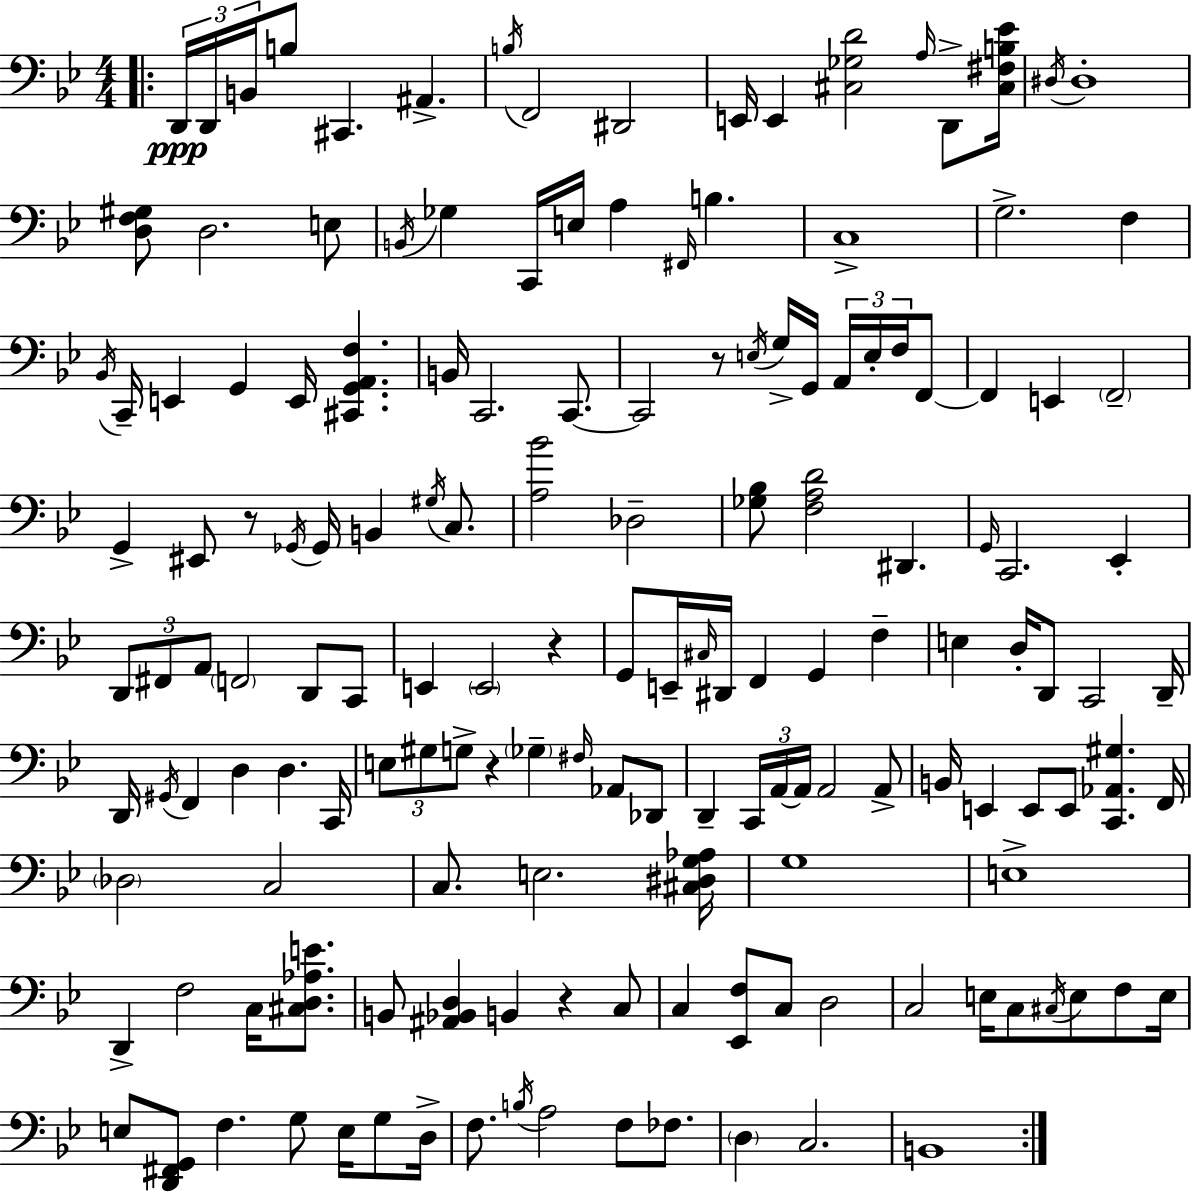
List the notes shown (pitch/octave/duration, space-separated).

3(D2/s D2/s B2/s) B3/e C#2/q. A#2/q. {B3/s} F2/h D#2/h E2/s E2/q [C#3,Gb3,D4]/h {A3/s} D2/e [C#3,F#3,B3,Eb4]/s {D#3/s} D#3/w [D3,F3,G#3]/e D3/h. E3/e {B2/s} Gb3/q C2/s E3/s A3/q {F#2/s} B3/q. C3/w G3/h. F3/q {Bb2/s} C2/s E2/q G2/q E2/s [C#2,G2,A2,F3]/q. B2/s C2/h. C2/e. C2/h R/e {E3/s} G3/s G2/s 3(A2/s E3/s F3/s) F2/e F2/q E2/q F2/h G2/q E#2/e R/e {Gb2/s} Gb2/s B2/q {G#3/s} C3/e. [A3,Bb4]/h Db3/h [Gb3,Bb3]/e [F3,A3,D4]/h D#2/q. {G2/s} C2/h. Eb2/q 3(D2/e F#2/e A2/e) F2/h D2/e C2/e E2/q E2/h R/q G2/e E2/s {C#3/s} D#2/s F2/q G2/q F3/q E3/q D3/s D2/e C2/h D2/s D2/s {G#2/s} F2/q D3/q D3/q. C2/s 3(E3/e G#3/e G3/e) R/q Gb3/q {F#3/s} Ab2/e Db2/e D2/q 3(C2/s A2/s A2/s) A2/h A2/e B2/s E2/q E2/e E2/e [C2,Ab2,G#3]/q. F2/s Db3/h C3/h C3/e. E3/h. [C#3,D#3,G3,Ab3]/s G3/w E3/w D2/q F3/h C3/s [C#3,D3,Ab3,E4]/e. B2/e [A#2,Bb2,D3]/q B2/q R/q C3/e C3/q [Eb2,F3]/e C3/e D3/h C3/h E3/s C3/e {C#3/s} E3/e F3/e E3/s E3/e [D2,F#2,G2]/e F3/q. G3/e E3/s G3/e D3/s F3/e. {B3/s} A3/h F3/e Fb3/e. D3/q C3/h. B2/w